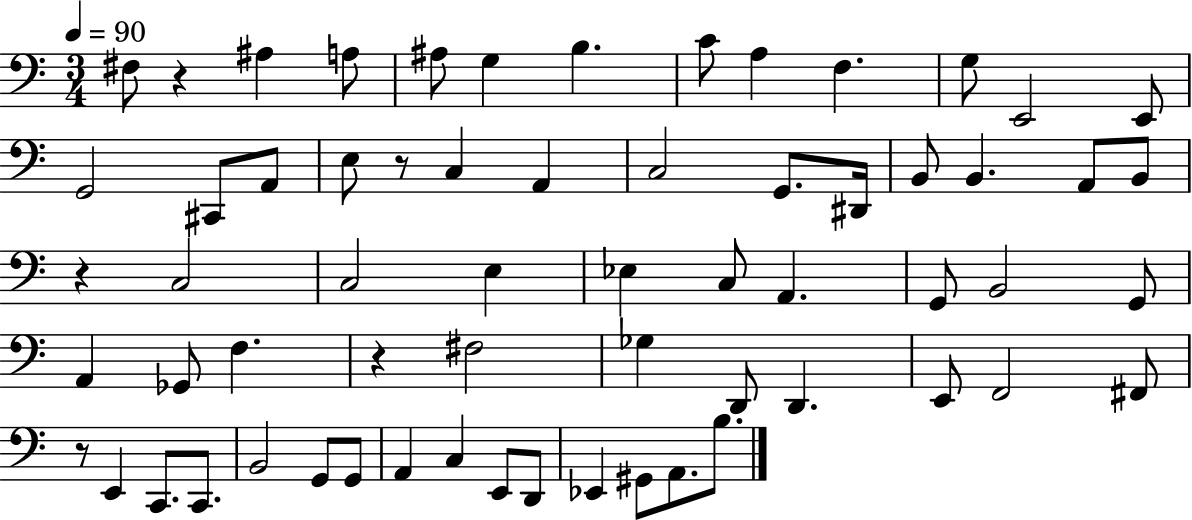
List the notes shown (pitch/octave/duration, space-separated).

F#3/e R/q A#3/q A3/e A#3/e G3/q B3/q. C4/e A3/q F3/q. G3/e E2/h E2/e G2/h C#2/e A2/e E3/e R/e C3/q A2/q C3/h G2/e. D#2/s B2/e B2/q. A2/e B2/e R/q C3/h C3/h E3/q Eb3/q C3/e A2/q. G2/e B2/h G2/e A2/q Gb2/e F3/q. R/q F#3/h Gb3/q D2/e D2/q. E2/e F2/h F#2/e R/e E2/q C2/e. C2/e. B2/h G2/e G2/e A2/q C3/q E2/e D2/e Eb2/q G#2/e A2/e. B3/e.